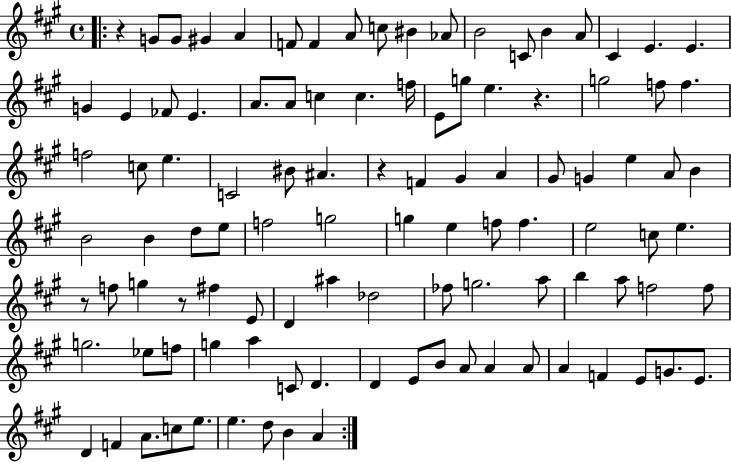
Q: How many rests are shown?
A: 5